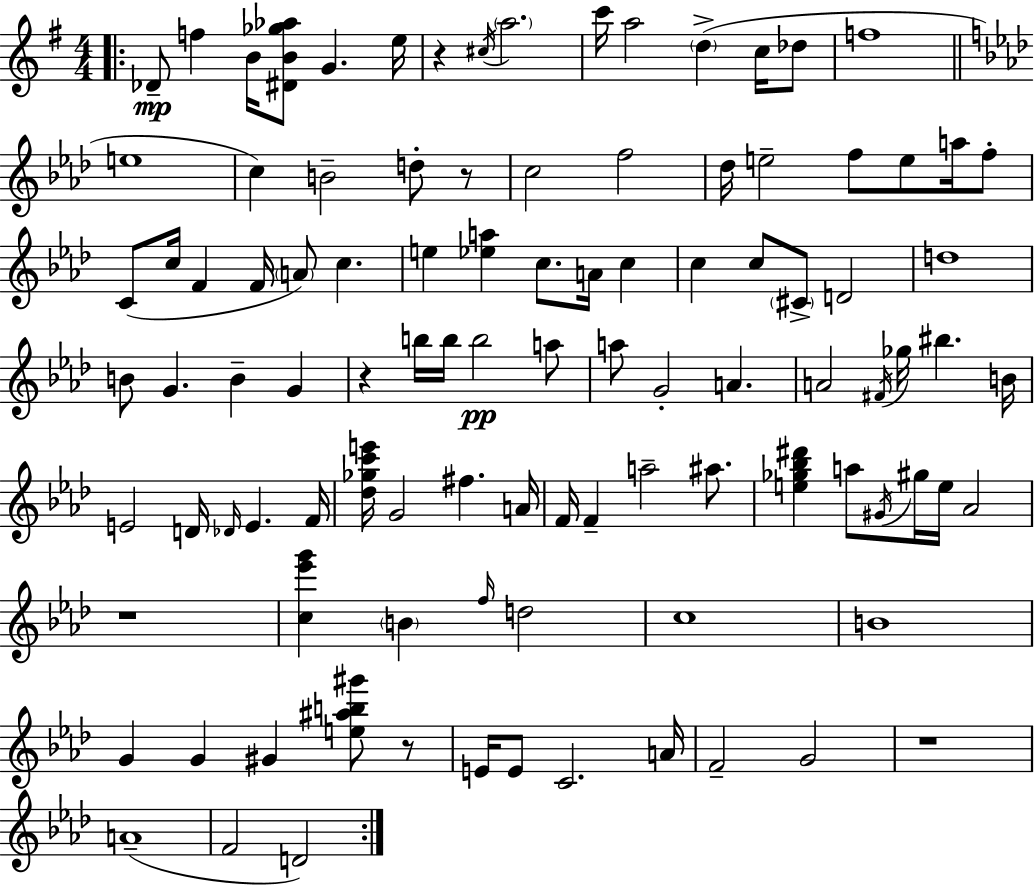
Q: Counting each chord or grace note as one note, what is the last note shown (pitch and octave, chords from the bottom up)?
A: D4